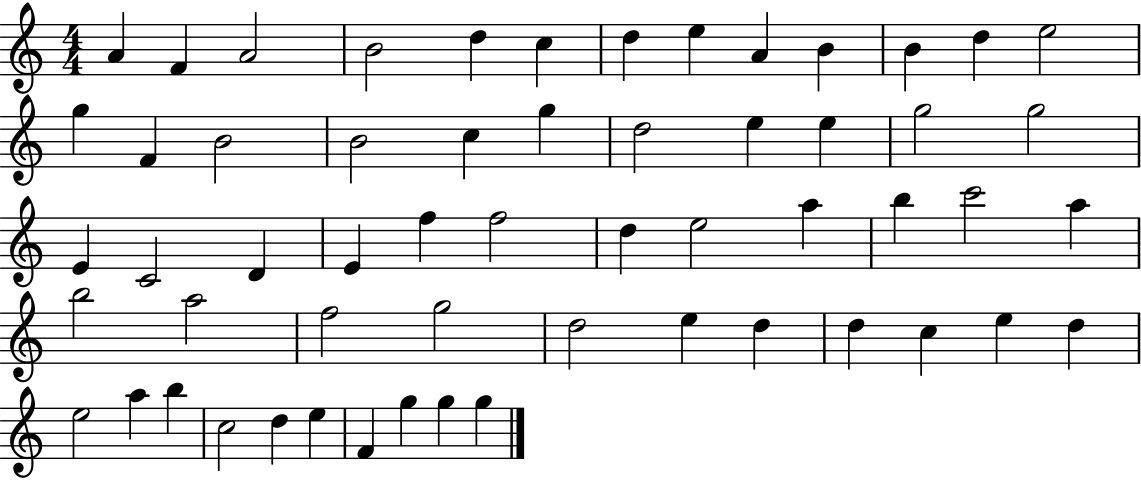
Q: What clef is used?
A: treble